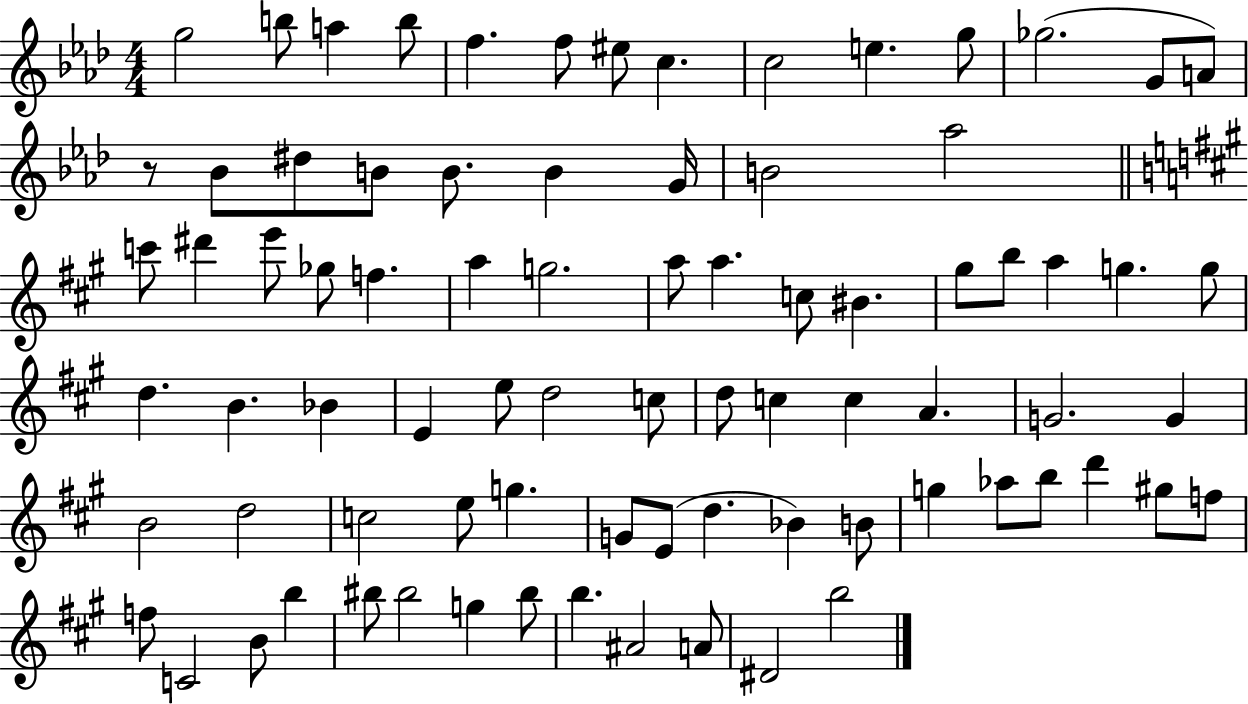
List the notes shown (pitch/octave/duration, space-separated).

G5/h B5/e A5/q B5/e F5/q. F5/e E#5/e C5/q. C5/h E5/q. G5/e Gb5/h. G4/e A4/e R/e Bb4/e D#5/e B4/e B4/e. B4/q G4/s B4/h Ab5/h C6/e D#6/q E6/e Gb5/e F5/q. A5/q G5/h. A5/e A5/q. C5/e B#4/q. G#5/e B5/e A5/q G5/q. G5/e D5/q. B4/q. Bb4/q E4/q E5/e D5/h C5/e D5/e C5/q C5/q A4/q. G4/h. G4/q B4/h D5/h C5/h E5/e G5/q. G4/e E4/e D5/q. Bb4/q B4/e G5/q Ab5/e B5/e D6/q G#5/e F5/e F5/e C4/h B4/e B5/q B#5/e B#5/h G5/q B#5/e B5/q. A#4/h A4/e D#4/h B5/h